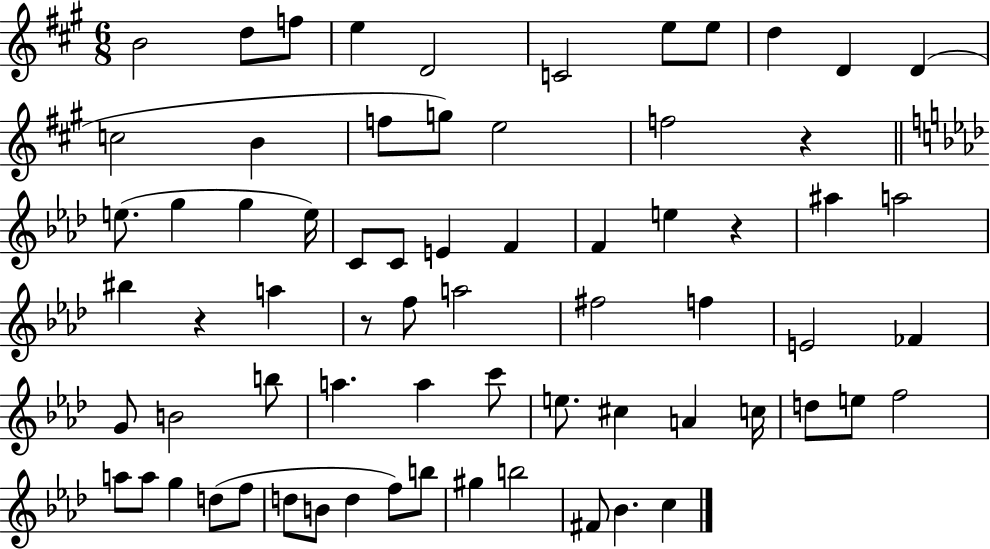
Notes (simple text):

B4/h D5/e F5/e E5/q D4/h C4/h E5/e E5/e D5/q D4/q D4/q C5/h B4/q F5/e G5/e E5/h F5/h R/q E5/e. G5/q G5/q E5/s C4/e C4/e E4/q F4/q F4/q E5/q R/q A#5/q A5/h B#5/q R/q A5/q R/e F5/e A5/h F#5/h F5/q E4/h Fb4/q G4/e B4/h B5/e A5/q. A5/q C6/e E5/e. C#5/q A4/q C5/s D5/e E5/e F5/h A5/e A5/e G5/q D5/e F5/e D5/e B4/e D5/q F5/e B5/e G#5/q B5/h F#4/e Bb4/q. C5/q